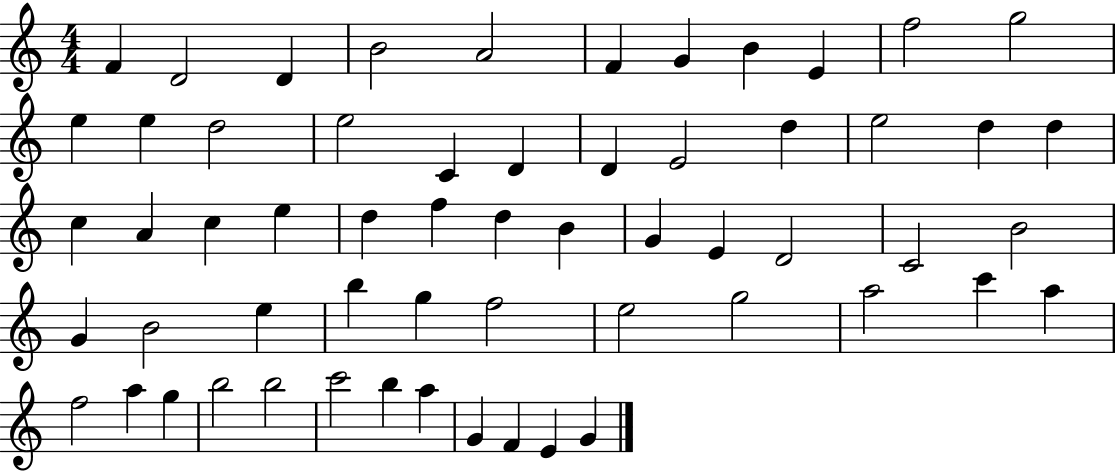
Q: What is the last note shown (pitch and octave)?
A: G4